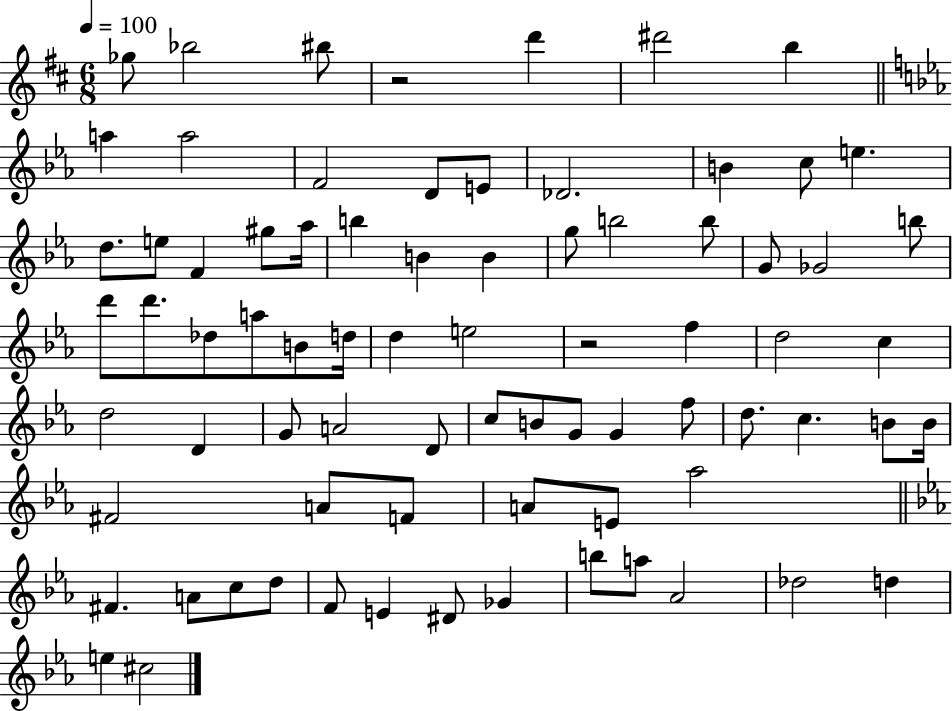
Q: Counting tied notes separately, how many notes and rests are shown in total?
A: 77